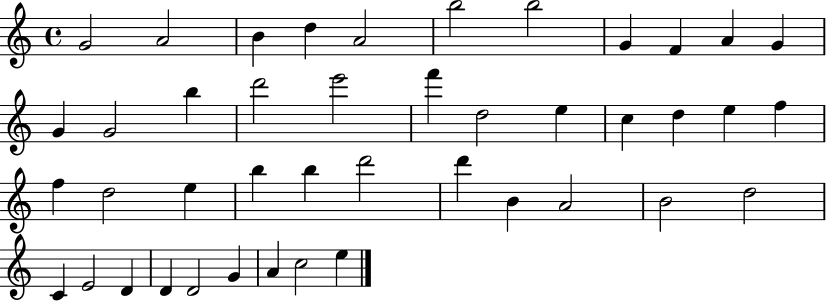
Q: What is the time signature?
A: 4/4